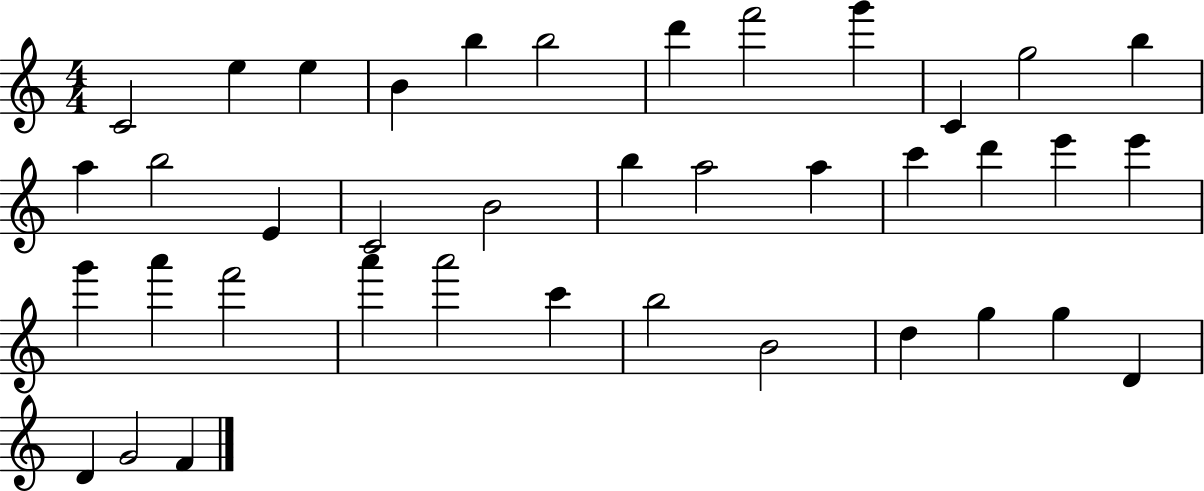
{
  \clef treble
  \numericTimeSignature
  \time 4/4
  \key c \major
  c'2 e''4 e''4 | b'4 b''4 b''2 | d'''4 f'''2 g'''4 | c'4 g''2 b''4 | \break a''4 b''2 e'4 | c'2 b'2 | b''4 a''2 a''4 | c'''4 d'''4 e'''4 e'''4 | \break g'''4 a'''4 f'''2 | a'''4 a'''2 c'''4 | b''2 b'2 | d''4 g''4 g''4 d'4 | \break d'4 g'2 f'4 | \bar "|."
}